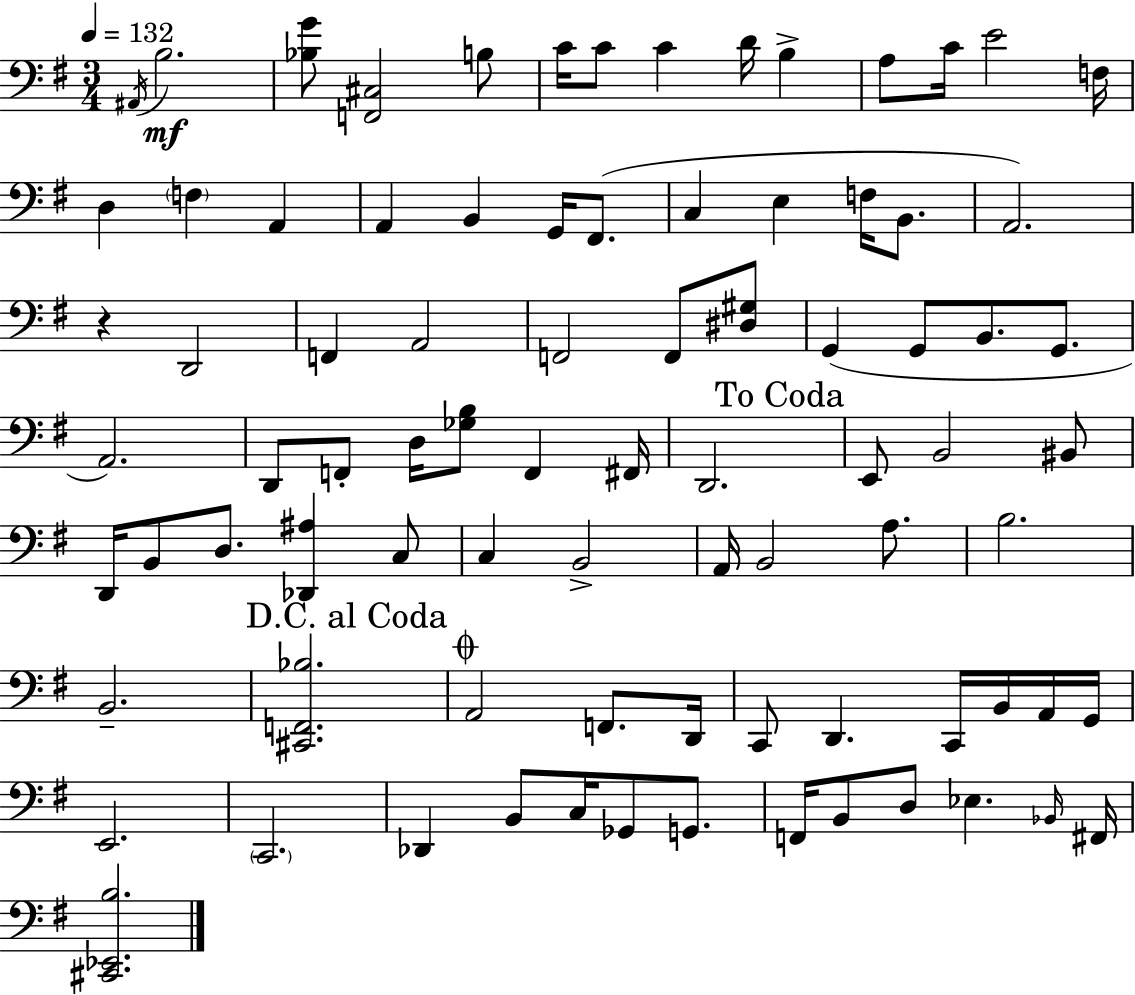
{
  \clef bass
  \numericTimeSignature
  \time 3/4
  \key e \minor
  \tempo 4 = 132
  \acciaccatura { ais,16 }\mf b2. | <bes g'>8 <f, cis>2 b8 | c'16 c'8 c'4 d'16 b4-> | a8 c'16 e'2 f16 | \break d4 \parenthesize f4 a,4 | a,4 b,4 g,16 fis,8.( | c4 e4 f16 b,8. | a,2.) | \break r4 d,2 | f,4 a,2 | f,2 f,8 <dis gis>8 | g,4( g,8 b,8. g,8. | \break a,2.) | d,8 f,8-. d16 <ges b>8 f,4 fis,16 | d,2. | \once \override Score.RehearsalMark.break-visibility = #begin-of-line-invisible \once \override Score.RehearsalMark.self-alignment-X = #RIGHT \mark "To Coda" e,8 b,2 bis,8 | \break d,16 b,8 d8. <des, ais>4 c8 | c4 b,2-> | a,16 b,2 a8. | b2. | \break b,2.-- | <cis, f, bes>2. | \once \override Score.RehearsalMark.break-visibility = #begin-of-line-invisible \once \override Score.RehearsalMark.self-alignment-X = #RIGHT \mark "D.C. al Coda" <>^\markup { \musicglyph "scripts.coda" } a,2 f,8. d,16 | c,8 d,4. c,16 b,16 a,16 g,16 | \break e,2. | \parenthesize c,2. | des,4 b,8 c16 ges,8 g,8. | f,16 b,8 d8 ees4. \grace { bes,16 } fis,16 | \break <cis, ees, b>2. | \bar "|."
}